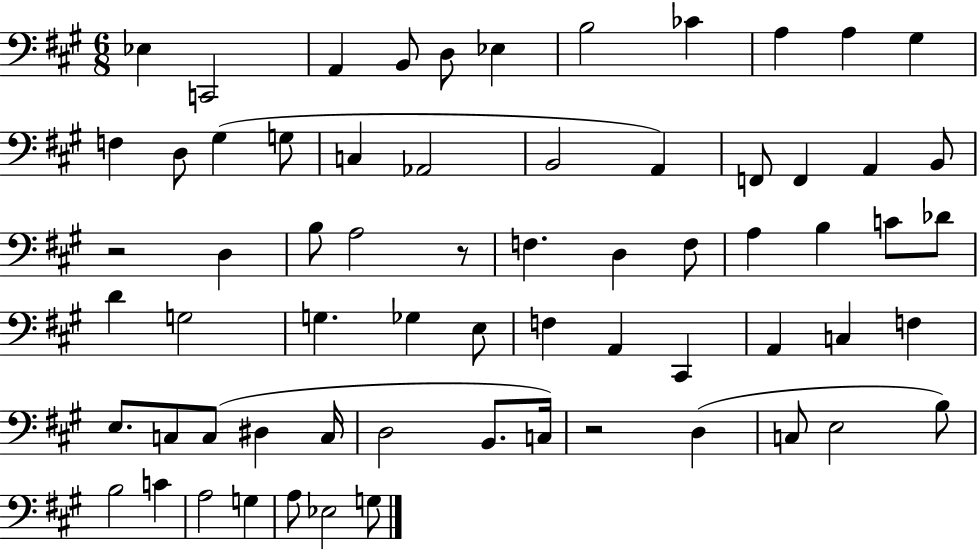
X:1
T:
M:6/8
L:1/8
K:A clef=bass
_E,2 =C,,4 | A,,2 B,, D, _E,2 | B,4 _C2 | A,2 A,2 G,2 |
=F,2 D, (G,2 =G, | =C,2 _A,,4 | B,,4 A,,2) | =F,, =F,,2 A,,2 B,, |
z4 D,2 | B, A,4 z | =F,3 D,2 =F, | A,2 B,2 =C _D |
D2 =G,4 | =G,3 _G,2 E, | =F,2 A,,2 C,,2 | A,,2 =C,2 =F,2 |
E,3/2 =C, (=C, ^D,2 =C,/2 | D,4 B,,3/2 =C,/2) | z4 (D,2 | =C, E,4 B,) |
B,4 =C2 | A,4 =G,2 | A, _E,4 =G, |]